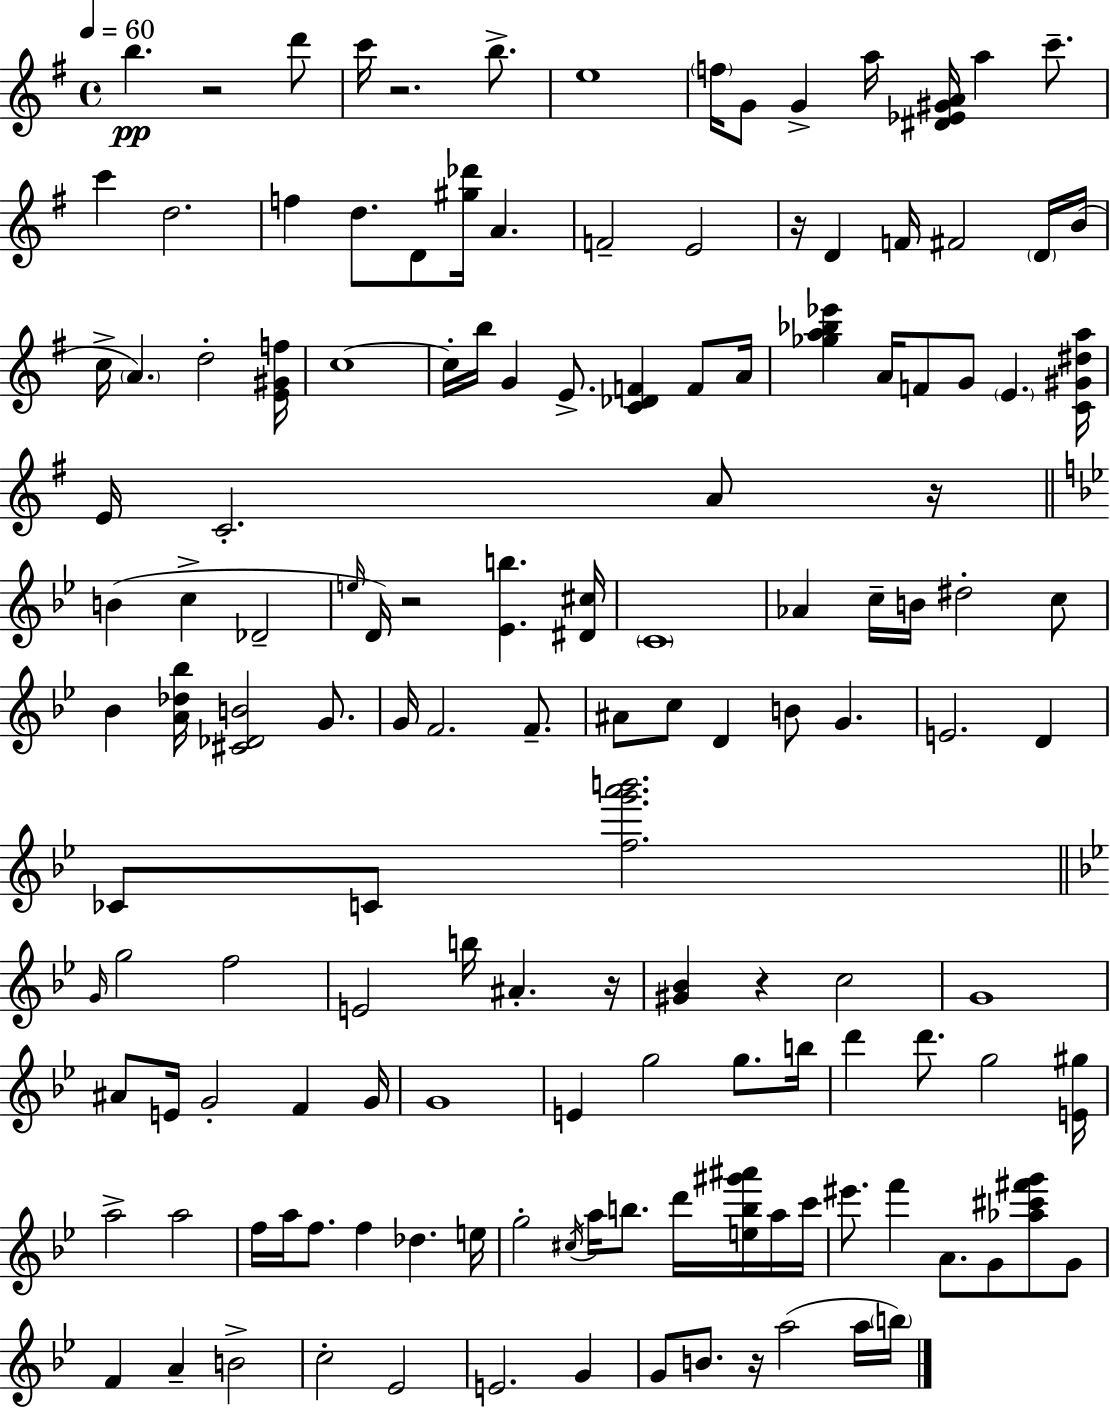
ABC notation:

X:1
T:
M:C
L:1/8
Q:1/4=60
K:G
!pp!b3 z4 d' | c'/2 z6 !accent!b3/2 | e8 | =f/2 G !accent!G2 a/2 [^D_E^GA]/2 a2 !tenuto!c'3/2 |
c'2 d6 | =f2 d3/2 D [^g_d']/2 A3 | !tenuto!=F4 E4 | z/2 D2 =F/2 ^F4 D/2 (B/2 |
!accent!c/2 A3) .d4 [E^G=f]/2 | c8- | .c/2 b/2 G2 !accent!E3/2 [C_D=F]2 =F A/2 | [_ga_b_e']2 A/2 =F =G =E3 [C^G^da]/2 |
E/2 .C6 A z/2 ||
K:Bb
(=B2 !accent!c2 !tenuto!_D4 | {=e/2} D/2) z4 [_E=b]3 [^D^c]/2 | C8 | _A2 !tenuto!c/2 =B/2 .^d4 c |
B2 [A_db]/2 [^C_D=B]4 G3/2 | G/2 F6 !tenuto!F3/2 | ^A c D2 =B G3 | =E6 D2 |
_C =C [fg'a'=b']6 ||
K:Gm
{G/2} g4 f4 | =E4 =b/2 .^A3 z/2 | [^GB]2 z2 c4 | G8 |
^A =E/2 .G4 F2 G/2 | G8 | =E2 g4 g3/2 =b/2 | d'2 d'3/2 g4 [=E^g]/2 |
!accent!a4 a4 | f/2 a/2 f3/2 f2 _d3 =e/2 | .g4 {/^c/2} a/2 =b3/2 d'/2 [=e=b^g'^a']/2 =a/2 =c'/2 | ^e'3/2 f'2 A3/2 G [_a^c'^f'g'] G |
F2 !tenuto!A2 !accent!=B4 | .c4 E4 | =E6 G2 | G =B3/2 z/2 (a4 a/2 =b/2) |]